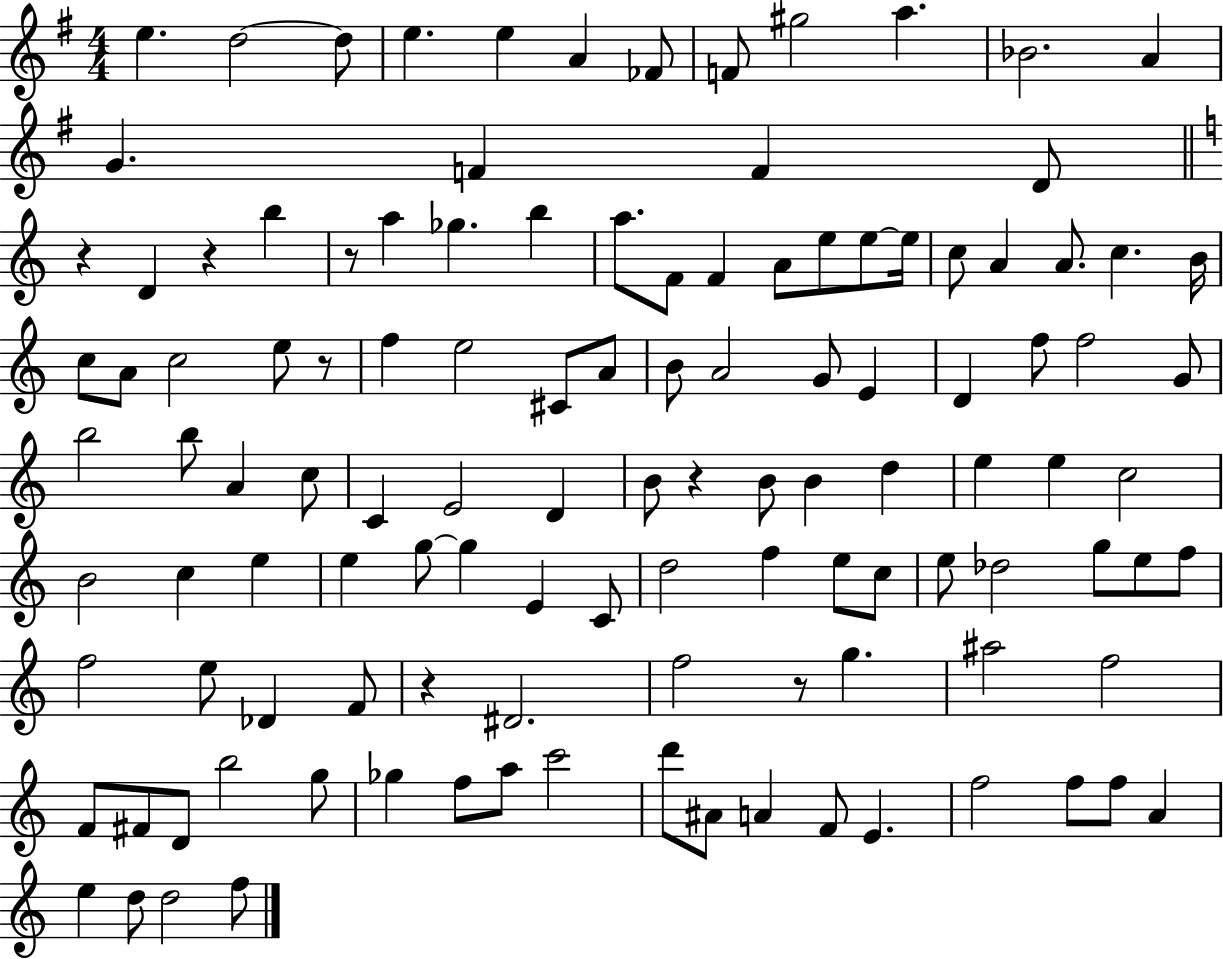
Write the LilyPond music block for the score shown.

{
  \clef treble
  \numericTimeSignature
  \time 4/4
  \key g \major
  e''4. d''2~ d''8 | e''4. e''4 a'4 fes'8 | f'8 gis''2 a''4. | bes'2. a'4 | \break g'4. f'4 f'4 d'8 | \bar "||" \break \key a \minor r4 d'4 r4 b''4 | r8 a''4 ges''4. b''4 | a''8. f'8 f'4 a'8 e''8 e''8~ e''16 | c''8 a'4 a'8. c''4. b'16 | \break c''8 a'8 c''2 e''8 r8 | f''4 e''2 cis'8 a'8 | b'8 a'2 g'8 e'4 | d'4 f''8 f''2 g'8 | \break b''2 b''8 a'4 c''8 | c'4 e'2 d'4 | b'8 r4 b'8 b'4 d''4 | e''4 e''4 c''2 | \break b'2 c''4 e''4 | e''4 g''8~ g''4 e'4 c'8 | d''2 f''4 e''8 c''8 | e''8 des''2 g''8 e''8 f''8 | \break f''2 e''8 des'4 f'8 | r4 dis'2. | f''2 r8 g''4. | ais''2 f''2 | \break f'8 fis'8 d'8 b''2 g''8 | ges''4 f''8 a''8 c'''2 | d'''8 ais'8 a'4 f'8 e'4. | f''2 f''8 f''8 a'4 | \break e''4 d''8 d''2 f''8 | \bar "|."
}